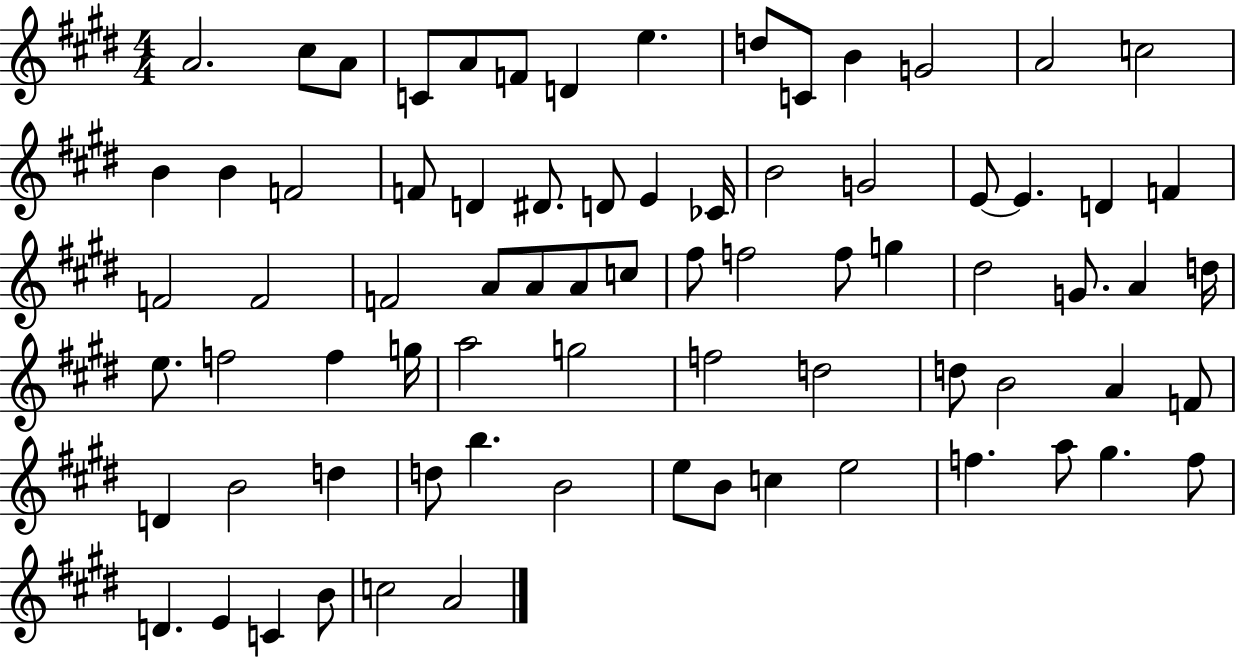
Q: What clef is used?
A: treble